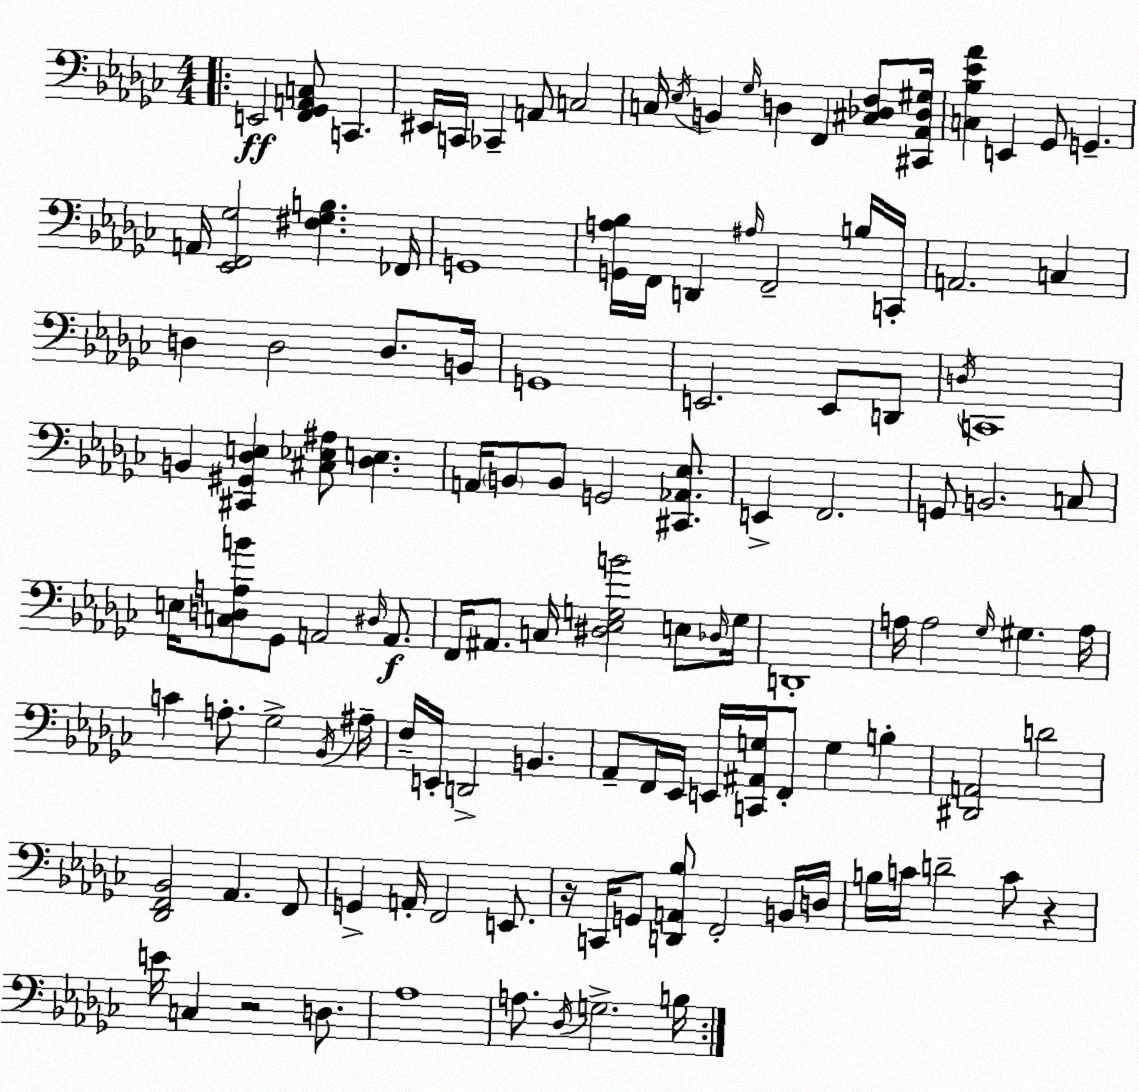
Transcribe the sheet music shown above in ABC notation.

X:1
T:
M:4/4
L:1/8
K:Ebm clef=bass
|: !ff!=E,,4 [F,,G,,=A,,=C,] =C,,3 | ^E,,/2 =C,,/2 !tenuto!_C,,2 =A,, =C,4 | =C,/2 {/E,/2} =B,,2 {G,/2} =D,2 F,,2 [^C,_D,F,] [^C,,A,,_D,^G,]/2 | [=C,B,EA]2 =E,,2 G,, !tenuto!=G,,3 |
=A,,/2 [E,,F,,G,]4 [^F,G,=B,]3 _F,,/2 | =G,,8 | [=G,,=A,B,]/2 F,,/2 =D,,2 {^A,/2} !tenuto!F,,4 =B,/2 .=C,,/2 | =A,,6 =C,2 |
=D,2 =D,4 =D,3/2 =B,,/2 | =G,,8 | =E,,6 =E,, =D,, | {/=D,/2} =C,,8 |
=B,,2 [^C,,^G,,D,=E,]2 [^C,_E,^A,] [D,=E,]3 | =A,,/2 =B,, =B,, =G,,4 [^C,,_A,,E,]3/2 | !accent!=E,,2 F,,6 | =G,, =B,,6 =C, |
=E,/2 [=C,=D,=A,=B] G,, =A,,4 {^D,/2} !f!=A,,3/2 | F,,/2 ^A,,3/2 =C,/2 [^D,E,=G,=B]4 =E, {_D,/2} =G,/2 | .=D,,8 | =A,/2 =A,4 {G,/2} ^G,3 =A,/2 |
=C2 .=A,3/2 !accent!G,4 {/B,,/2} !tenuto!^A,/2 | !tenuto!F,/2 .=E,,/2 !accent!=D,,4 =B,,3 | !tenuto!A,, F,,/2 E,,/2 =E,,/2 [=C,,^A,,=G,]/2 .F,, =G,2 .=B,2 | [^D,,=A,,]4 =D4 |
[D,,F,,B,,]4 A,,3 F,, | !accent!=G,,2 .=A,,/2 F,,4 =E,,3/2 | z/2 =C,,/2 =G,, [=D,,=A,,B,] .F,,4 =B,,/2 =D,/2 | =B,/2 =C/2 !tenuto!=D4 =C z2 |
=E/2 =C,2 z4 =D,3/2 | A,8 | =A,3/2 {/D,/2} !accent!=G,6 =B,/2 :|